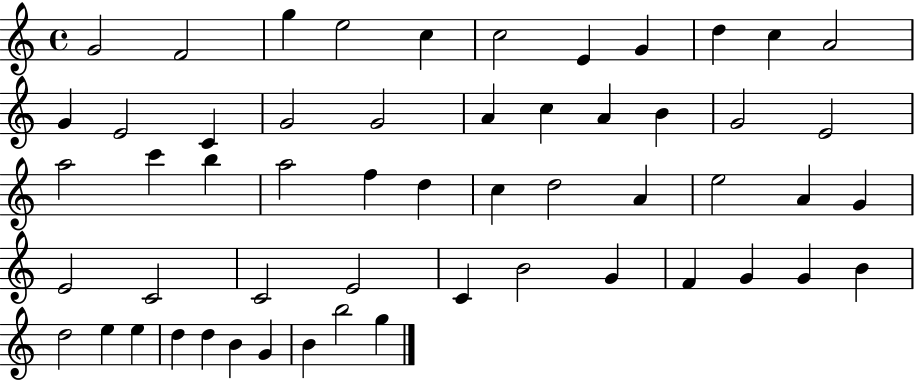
X:1
T:
M:C
L:1/8
K:C
G4 F4 | g2 e4 c2 | c4 E2 G2 | d2 c2 A4 |
G2 E4 C2 | G4 G4 | A2 c2 A2 B2 | G4 E4 |
a4 c'2 b2 | a4 f2 d2 | c2 d4 A2 | e4 A2 G2 |
E4 C4 | C4 E4 | C2 B4 G2 | F2 G2 G2 B2 |
d4 e2 e2 | d2 d2 B2 G2 | B2 b4 g2 |]